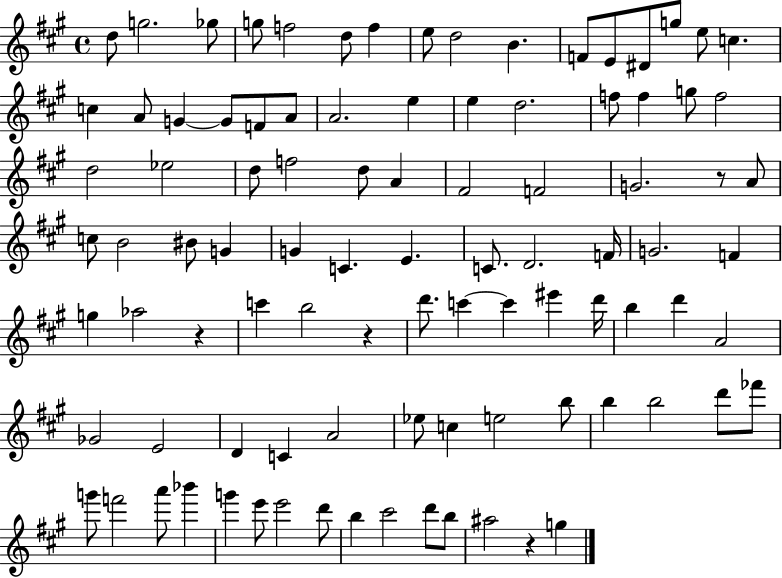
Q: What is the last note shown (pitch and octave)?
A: G5